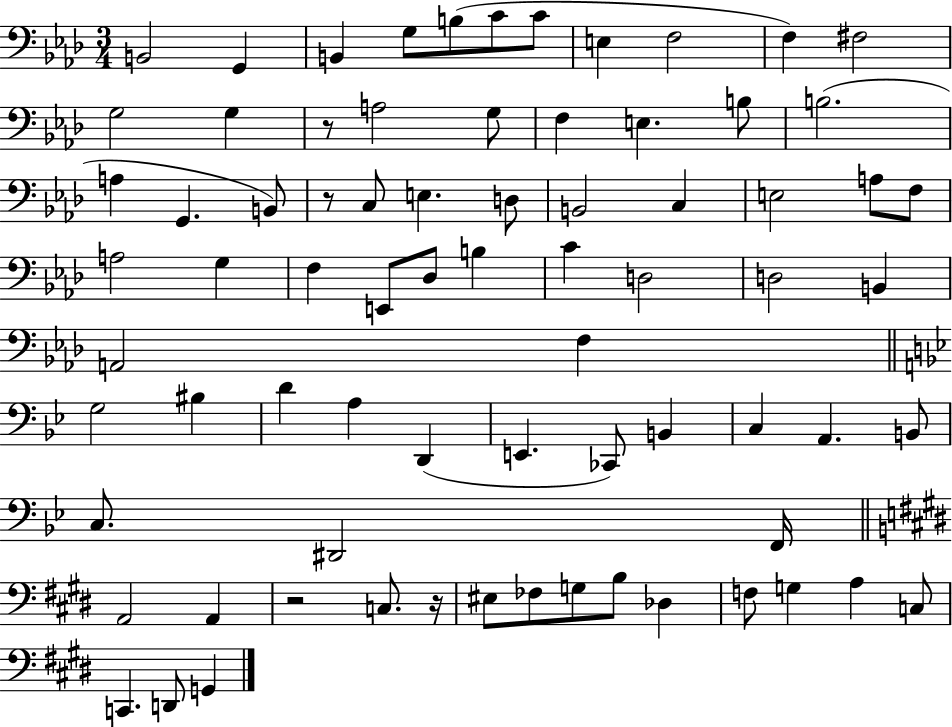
X:1
T:
M:3/4
L:1/8
K:Ab clef=bass
=B,,4 G,,2 | =B,,2 G, (=B, C C | =E,2 F,4 | F,2) ^F,4 |
G,4 G,2 | z =A,4 G, | F,2 =E,3 =B, | (=B,6 |
=A,2 G,,3 =B,,) | z C, =E,3 =D, | =B,,4 C,2 | =E,4 =A, F, |
=A,4 G,2 | F,2 =E,, D, =B,2 | C2 =D,4 | =D,4 =B,,2 |
=A,,4 F,2 ||
K:Gm clef=bass
G,4 ^B,2 | D2 A,2 (D,,2 | =E,,3 _C,,) =B,,2 | C,2 A,,3 =B,, |
C,3/2 ^D,,4 F,,/2 ||
K:E clef=bass
A,,4 A,,2 | z4 =C,3/2 z/2 | ^E, _F, =G, B, _D,2 | =F, =G,2 A,2 =C, |
=C,,3 =D,, =G,,2 |]